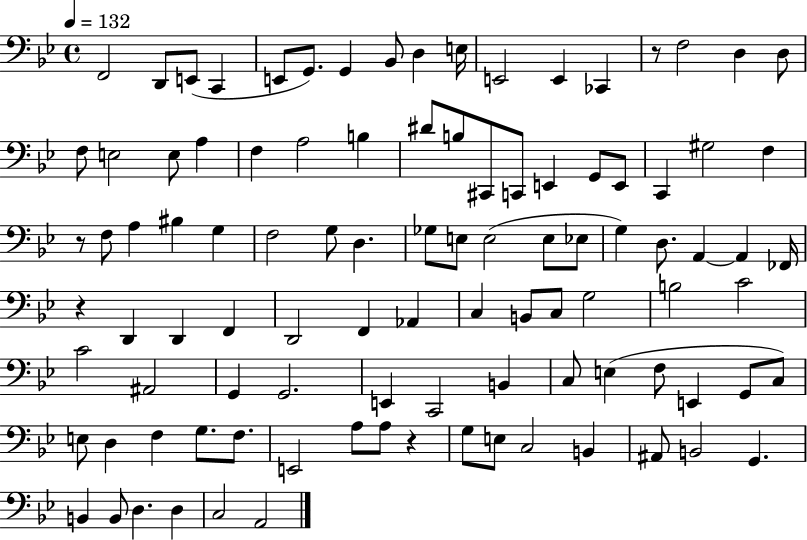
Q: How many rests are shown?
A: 4